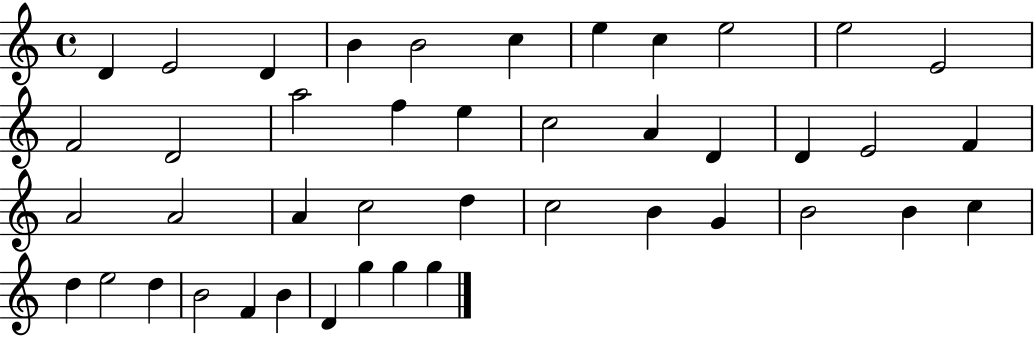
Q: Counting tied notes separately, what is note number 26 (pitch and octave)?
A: C5